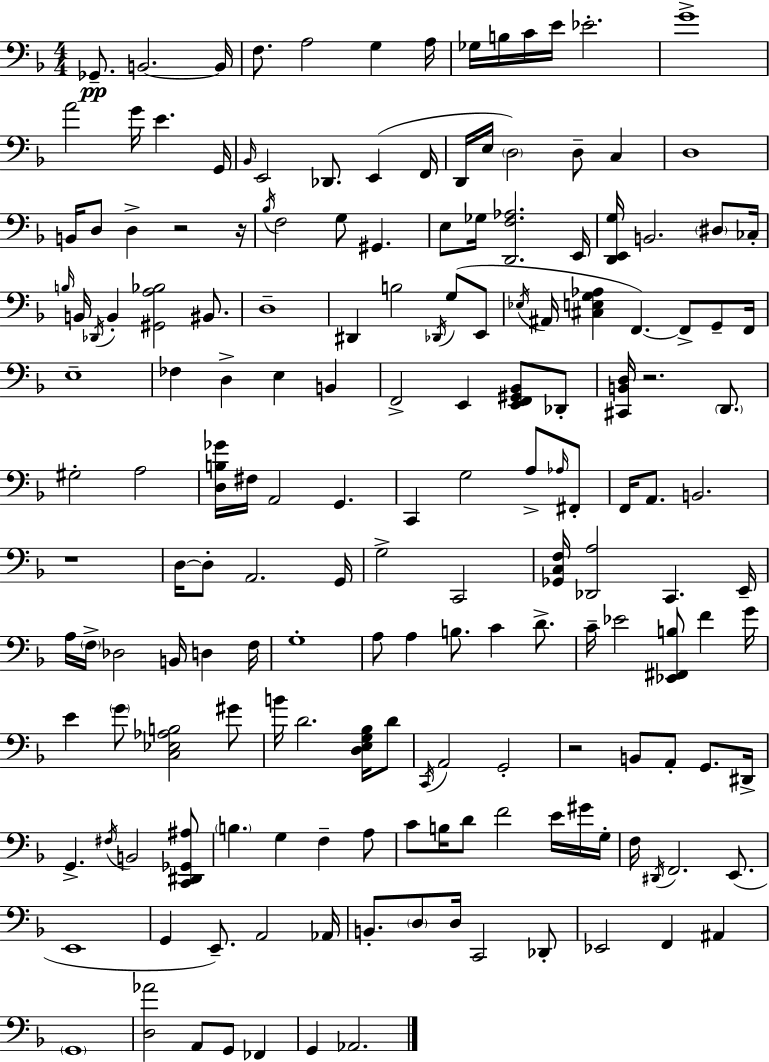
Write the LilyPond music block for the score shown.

{
  \clef bass
  \numericTimeSignature
  \time 4/4
  \key d \minor
  ges,8.--\pp b,2.~ b,16 | f8. a2 g4 a16 | ges16 b16 c'16 e'16 ees'2.-. | g'1-> | \break a'2 g'16 e'4. g,16 | \grace { bes,16 } e,2 des,8. e,4( f,16 | d,16 e16 \parenthesize d2) d8-- c4 | d1 | \break b,16 d8 d4-> r2 r16 | \acciaccatura { bes16 } f2 g8 gis,4. | e8 ges16 <d, f aes>2. e,16 | <d, e, g>16 b,2. \parenthesize dis8 ces16-. | \break \grace { b16 } b,16 \acciaccatura { des,16 } b,4-. <gis, a bes>2 bis,8. | d1-- | dis,4 b2 \acciaccatura { des,16 } g8( e,8 | \acciaccatura { ees16 } ais,16 <cis e g aes>4 f,4.~) f,8-> g,8-- f,16 | \break e1-- | fes4 d4-> e4 b,4 | f,2-> e,4 <e, f, gis, bes,>8 des,8-. | <cis, b, d>16 r2. \parenthesize d,8. | \break gis2-. a2 | <d b ges'>16 fis16 a,2 g,4. | c,4 g2 a8-> \grace { aes16 } fis,8-. | f,16 a,8. b,2. | \break r1 | d16~ d8-. a,2. g,16 | g2-> c,2 | <ges, c f>16 <des, a>2 c,4. e,16-- | \break a16 \parenthesize f16-> des2 b,16 d4 f16 | g1-. | a8 a4 b8. c'4 d'8.-> | c'16-- ees'2 <ees, fis, b>8 f'4 g'16 | \break e'4 \parenthesize g'8 <c ees aes b>2 gis'8 | b'16 d'2. <d e g bes>16 d'8 | \acciaccatura { c,16 } a,2 g,2-. | r2 b,8 a,8-. g,8. dis,16-> | \break g,4.-> \acciaccatura { fis16 } b,2 <c, dis, ges, ais>8 | \parenthesize b4. g4 f4-- a8 | c'8 b16 d'8 f'2 e'16 gis'16 g16-. | f16 \acciaccatura { dis,16 } f,2. e,8.( | \break e,1 | g,4 e,8.--) a,2 aes,16 | b,8.-. \parenthesize d8 d16 c,2 des,8-. | ees,2 f,4 ais,4 | \break \parenthesize g,1 | <d aes'>2 a,8 g,8 fes,4 | g,4 aes,2. | \bar "|."
}